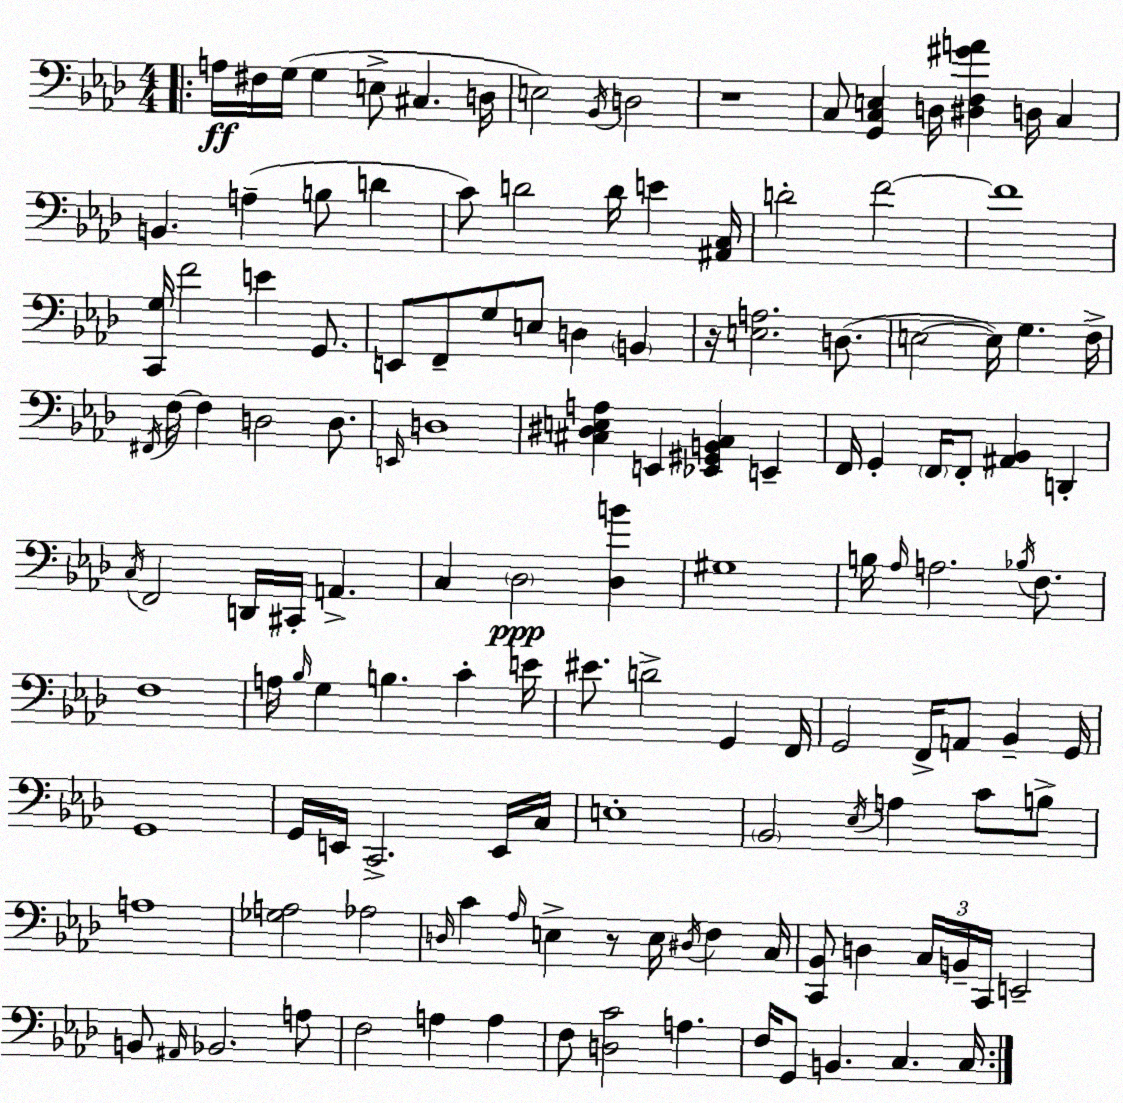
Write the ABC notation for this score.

X:1
T:
M:4/4
L:1/8
K:Fm clef=bass
|: !ff!=A,/2 ^F,/2 (G,/2 G,2 !accent!=E, ^C,3 =D,/2 | =E,4) {/B,,/2} =D,4 | z8 | C, [G,,C,=E,]2 =D,/2 [^D,F,^G=A]2 =D,/2 C,2 |
=B,,3 (!tenuto!=A,2 =B, =D2 | C) =D4 =D/2 =E2 [^A,,C,]/2 | .=D4 F4- | F8 |
[C,,G,]/2 F4 =E2 G,,3/2 | =E,, !tenuto!F,, G, =E, =D,2 =B,,2 | z/2 [=E,=A,]6 (=D,3/2 | =E,4- =E,/2) G,3 !accent!F,/2 |
{/^F,,/2} =F,/2- =F,2 =D,4 =D,3/2 | {=E,,/2} =D,8 | [^C,^D,=E,=A,]2 =E,,2 [_E,,^G,,=B,,^C,]2 !tenuto!=E,,2 | F,,/2 .G,,2 F,,/2 .F,, [^A,,B,,]2 .=D,,2 |
{/C,/2} F,,4 =D,,/2 .^C,,/2 !accent!=A,,3 | C,2 !ppp!D,4 [D,=B]2 | ^G,8 | =B,/2 {A,/2} =A,6 {/_B,/2} F,3/2 |
F,8 | =A,/2 {B,/2} G,2 =B,3 .C2 =E/2 | ^E3/2 !accent!=D4 G,,2 F,,/2 | G,,4 !accent!F,,/2 =A,, !tenuto!B,,2 G,,/2 |
G,,8 | G,,/2 =E,,/2 !accent!C,,6 =E,,/2 C,/2 | .=E,8 | B,,4 {/E,/2} =A,2 C !accent!=B, |
=A,8 | [_G,=A,]4 _A,4 | {=D,/2} C2 {A,/2} !accent!=E,2 z =E,/2 {/^D,/2} F,2 C,/2 | [C,,B,,] =D,2 (3C,/2 !tenuto!=B,,/2 C,,/2 !tenuto!=E,,4 |
=B,, {^A,,/2} _B,,6 =A, | F,4 =A,2 =A,2 | F, [=D,C]4 =A,3 | F,/2 G,, =B,,3 C,3 C,/2 :|